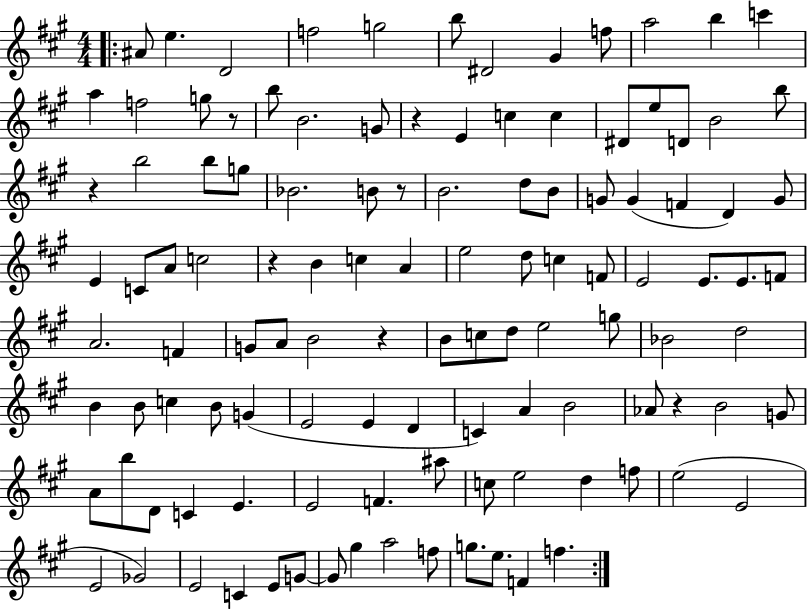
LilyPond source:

{
  \clef treble
  \numericTimeSignature
  \time 4/4
  \key a \major
  \repeat volta 2 { \bar ".|:" ais'8 e''4. d'2 | f''2 g''2 | b''8 dis'2 gis'4 f''8 | a''2 b''4 c'''4 | \break a''4 f''2 g''8 r8 | b''8 b'2. g'8 | r4 e'4 c''4 c''4 | dis'8 e''8 d'8 b'2 b''8 | \break r4 b''2 b''8 g''8 | bes'2. b'8 r8 | b'2. d''8 b'8 | g'8 g'4( f'4 d'4) g'8 | \break e'4 c'8 a'8 c''2 | r4 b'4 c''4 a'4 | e''2 d''8 c''4 f'8 | e'2 e'8. e'8. f'8 | \break a'2. f'4 | g'8 a'8 b'2 r4 | b'8 c''8 d''8 e''2 g''8 | bes'2 d''2 | \break b'4 b'8 c''4 b'8 g'4( | e'2 e'4 d'4 | c'4) a'4 b'2 | aes'8 r4 b'2 g'8 | \break a'8 b''8 d'8 c'4 e'4. | e'2 f'4. ais''8 | c''8 e''2 d''4 f''8 | e''2( e'2 | \break e'2 ges'2) | e'2 c'4 e'8 g'8~ | g'8 gis''4 a''2 f''8 | g''8. e''8. f'4 f''4. | \break }
}